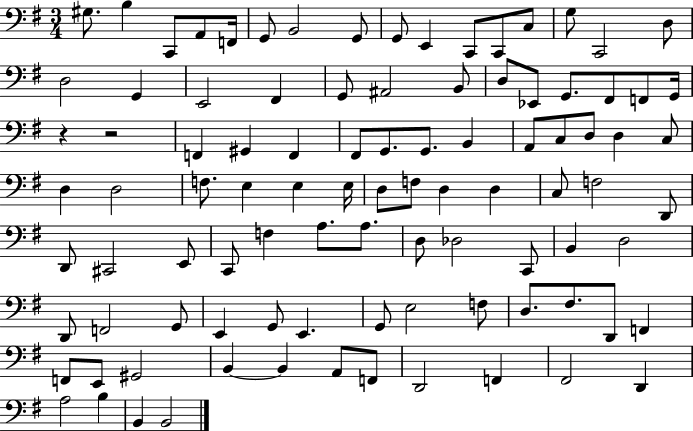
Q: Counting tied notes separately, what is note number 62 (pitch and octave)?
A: D3